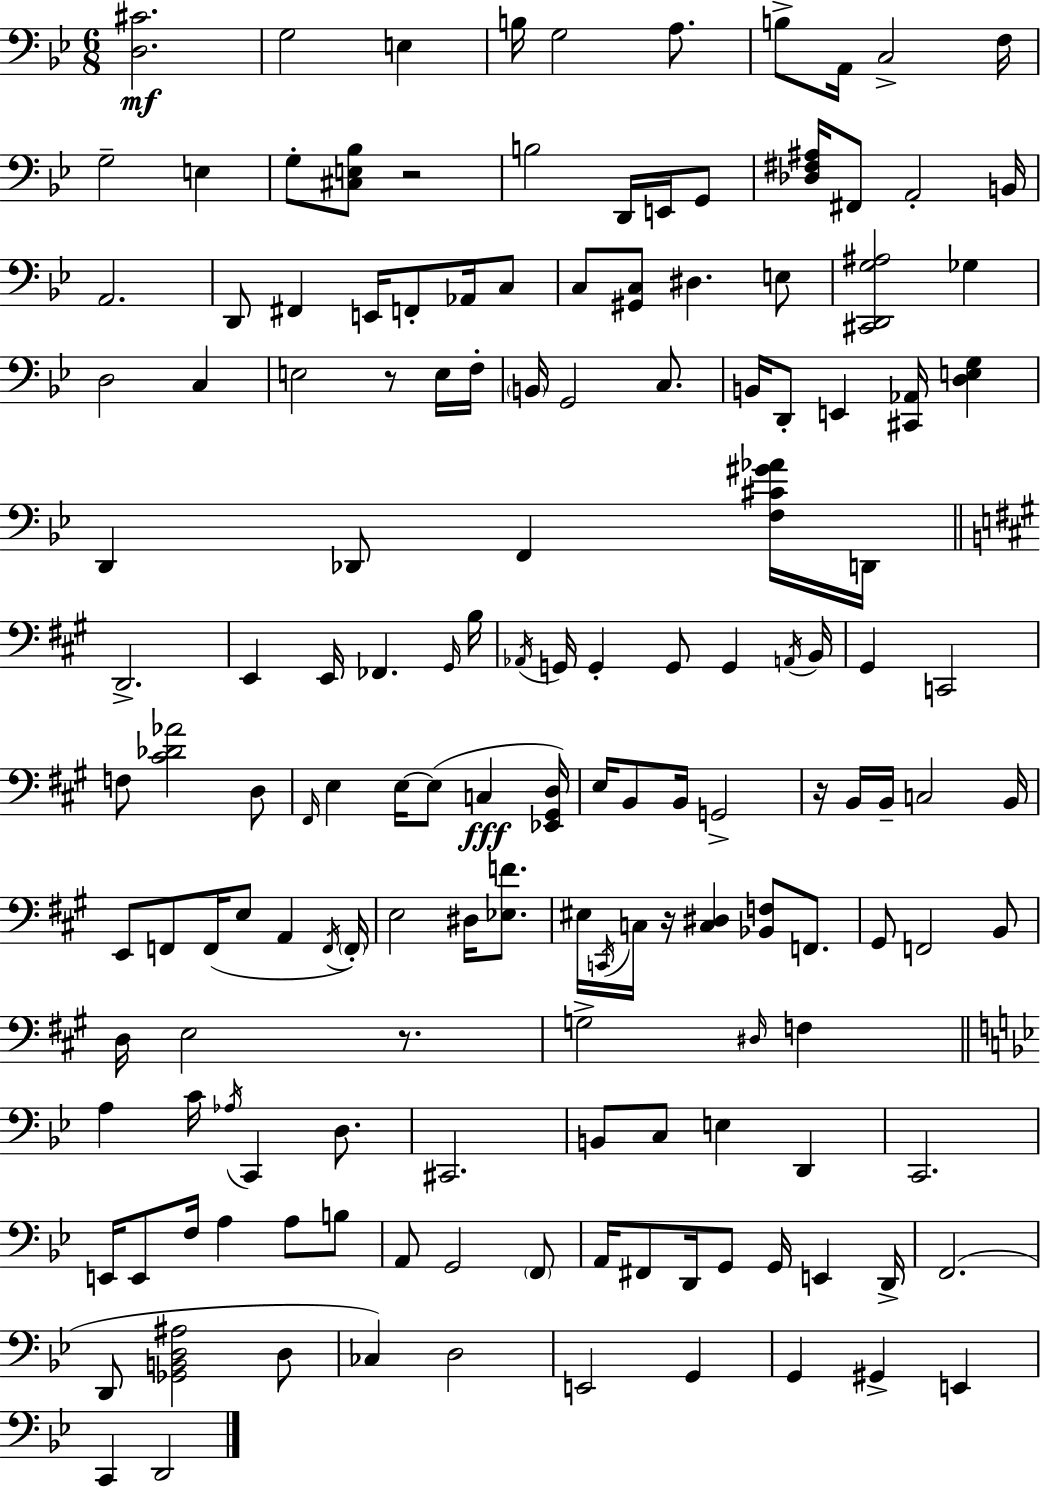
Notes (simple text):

[D3,C#4]/h. G3/h E3/q B3/s G3/h A3/e. B3/e A2/s C3/h F3/s G3/h E3/q G3/e [C#3,E3,Bb3]/e R/h B3/h D2/s E2/s G2/e [Db3,F#3,A#3]/s F#2/e A2/h B2/s A2/h. D2/e F#2/q E2/s F2/e Ab2/s C3/e C3/e [G#2,C3]/e D#3/q. E3/e [C#2,D2,G3,A#3]/h Gb3/q D3/h C3/q E3/h R/e E3/s F3/s B2/s G2/h C3/e. B2/s D2/e E2/q [C#2,Ab2]/s [D3,E3,G3]/q D2/q Db2/e F2/q [F3,C#4,G#4,Ab4]/s D2/s D2/h. E2/q E2/s Fb2/q. {G#2/s} B3/s {Ab2/s} G2/s G2/q G2/e G2/q {A2/s} B2/s G#2/q C2/h F3/e [C#4,Db4,Ab4]/h D3/e {F#2/s} E3/q E3/s E3/e C3/q [Eb2,G#2,D3]/s E3/s B2/e B2/s G2/h R/s B2/s B2/s C3/h B2/s E2/e F2/e F2/s E3/e A2/q {F2/s} F2/s E3/h D#3/s [Eb3,F4]/e. E#3/s {C2/s} C3/s R/s [C3,D#3]/q [Bb2,F3]/e F2/e. G#2/e F2/h B2/e D3/s E3/h R/e. G3/h {D#3/s} F3/q A3/q C4/s {Ab3/s} C2/q D3/e. C#2/h. B2/e C3/e E3/q D2/q C2/h. E2/s E2/e F3/s A3/q A3/e B3/e A2/e G2/h F2/e A2/s F#2/e D2/s G2/e G2/s E2/q D2/s F2/h. D2/e [Gb2,B2,D3,A#3]/h D3/e Cb3/q D3/h E2/h G2/q G2/q G#2/q E2/q C2/q D2/h